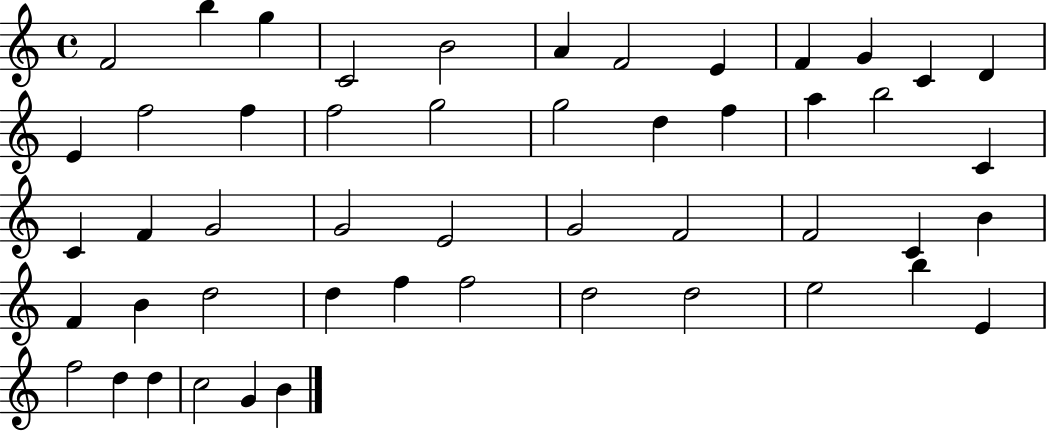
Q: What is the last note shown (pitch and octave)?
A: B4